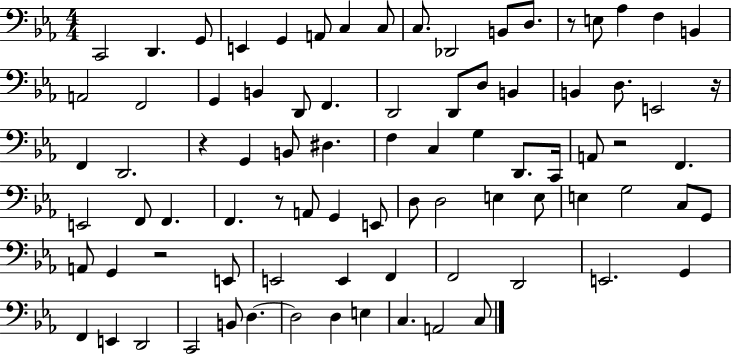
X:1
T:
M:4/4
L:1/8
K:Eb clef=bass
C,,4 D,,3 G,, | =E,,2 G,,2 =A,, C,2 C, | C,3/2 _D,,4 =B,, =D,3/2 | z =E, A,2 F,2 =B,,2 |
=A,,4 F,,4 | G,,2 =B,,2 D,, F,,3 | D,,4 D,, D, =B,,2 | =B,,2 D,3/2 =E,,4 z/2 |
F,,2 D,,6 | z2 G,,2 =B,, ^D,3 | F,2 C,2 G,2 D,,3/2 C,,/2 | =A,, z4 F,,3 |
=E,,4 F,, F,,3 | F,,3 z =A,, G,,2 =E,, | D, D,4 =E,2 =E, | =E,2 G,4 C, G,, |
=A,, G,,2 z4 =E,, | =E,,4 =E,,2 F,,2 | F,,4 D,,4 | =E,,6 G,,2 |
F,,2 =E,,2 D,,4 | C,,4 =B,, D,3- | D,4 D,2 =E,2 | C,3 =A,,4 C, |]